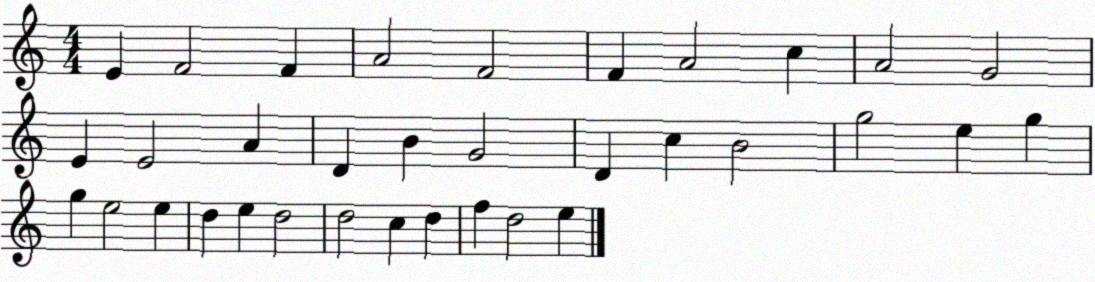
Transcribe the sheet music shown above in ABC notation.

X:1
T:
M:4/4
L:1/8
K:C
E2 F4 F2 | A4 F4 | F2 A4 c2 | A4 G4 |
E2 E4 A2 | D2 B2 G4 | D2 c2 B4 | g4 e2 g2 |
g2 e4 e2 | d2 e2 d4 | d4 c2 d2 | f2 d4 e2 |]